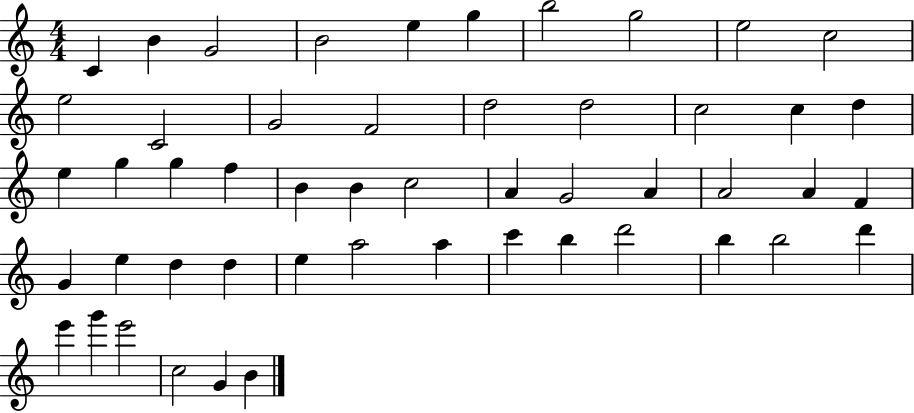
{
  \clef treble
  \numericTimeSignature
  \time 4/4
  \key c \major
  c'4 b'4 g'2 | b'2 e''4 g''4 | b''2 g''2 | e''2 c''2 | \break e''2 c'2 | g'2 f'2 | d''2 d''2 | c''2 c''4 d''4 | \break e''4 g''4 g''4 f''4 | b'4 b'4 c''2 | a'4 g'2 a'4 | a'2 a'4 f'4 | \break g'4 e''4 d''4 d''4 | e''4 a''2 a''4 | c'''4 b''4 d'''2 | b''4 b''2 d'''4 | \break e'''4 g'''4 e'''2 | c''2 g'4 b'4 | \bar "|."
}